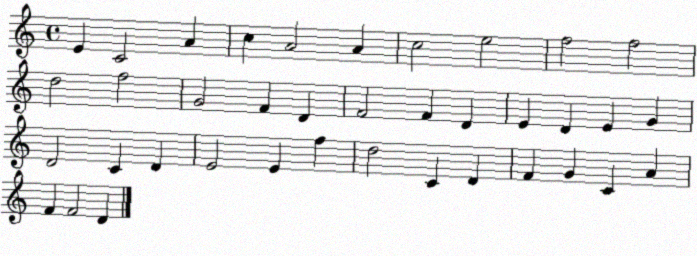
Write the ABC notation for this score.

X:1
T:
M:C
L:1/8
K:C
E2 C4 A2 | c2 A4 A2 | c4 e4 | f4 f4 |
d4 f4 | G4 F2 D2 | F4 F2 D2 | E2 D2 E2 G2 |
D4 C2 D2 | E4 E2 f2 | d4 C2 D2 | F2 G2 C2 A2 |
F2 F4 D2 |]